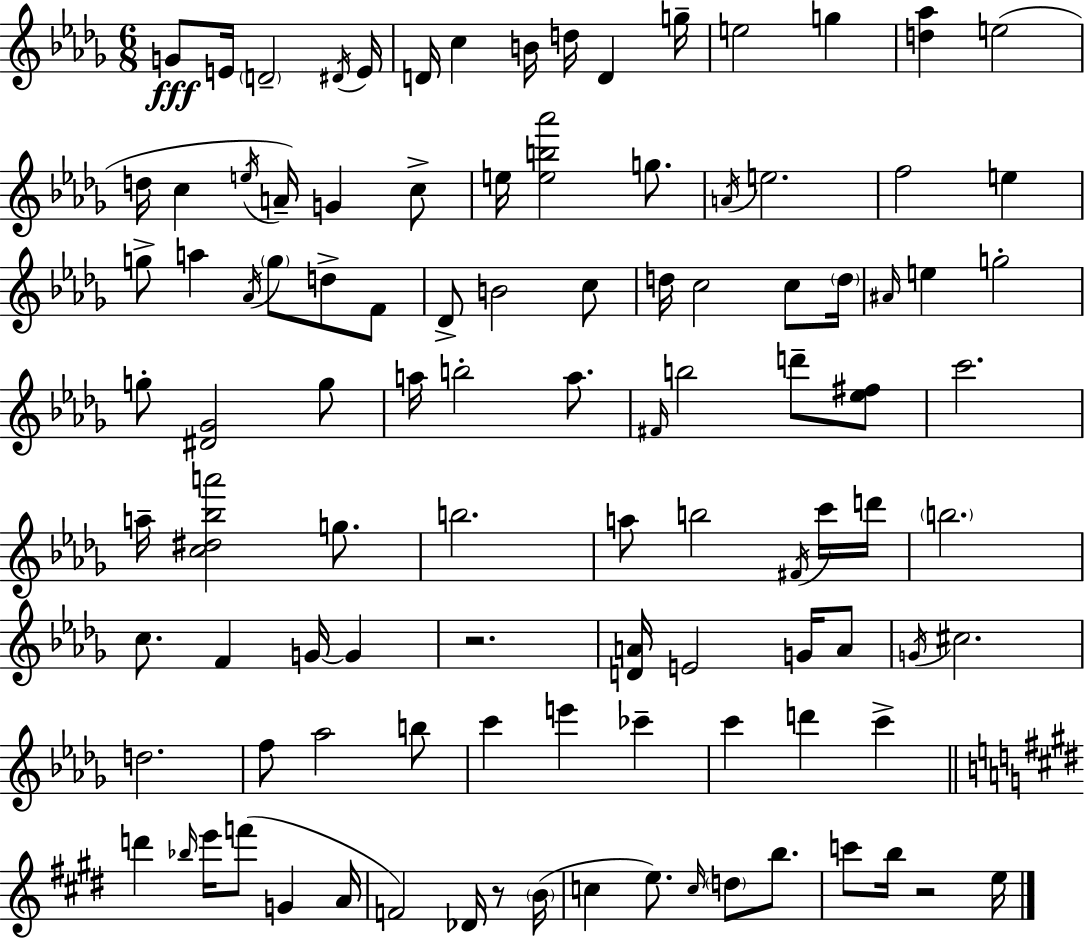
G4/e E4/s D4/h {D#4/s} E4/s D4/s C5/q B4/s D5/s D4/q G5/s E5/h G5/q [D5,Ab5]/q E5/h D5/s C5/q {E5/s} A4/s G4/q C5/e E5/s [E5,B5,Ab6]/h G5/e. {A4/s} E5/h. F5/h E5/q G5/e A5/q {Ab4/s} G5/e D5/e F4/e Db4/e B4/h C5/e D5/s C5/h C5/e D5/s {A#4/s} E5/q G5/h G5/e [D#4,Gb4]/h G5/e A5/s B5/h A5/e. {F#4/s} B5/h D6/e [Eb5,F#5]/e C6/h. A5/s [C5,D#5,Bb5,A6]/h G5/e. B5/h. A5/e B5/h {F#4/s} C6/s D6/s B5/h. C5/e. F4/q G4/s G4/q R/h. [D4,A4]/s E4/h G4/s A4/e {G4/s} C#5/h. D5/h. F5/e Ab5/h B5/e C6/q E6/q Cb6/q C6/q D6/q C6/q D6/q {Bb5/s} E6/s F6/e G4/q A4/s F4/h Db4/s R/e B4/s C5/q E5/e. {C5/s} D5/e B5/e. C6/e B5/s R/h E5/s